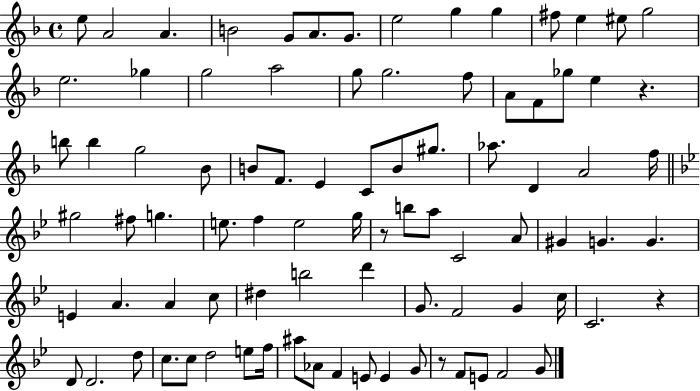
X:1
T:
M:C
L:1/8
K:F
e A4 A3 | =B4 G A3/2 G3/2 | e4 g2 g2 | ^f e2 ^e g4 |
e6 _g2 | g4 a4 | g g6 f | A F _g e2 z3 |
=b =b2 g4 _B | =B F3/2 E2 C =B ^g3/2 | _a3/2 D2 =A4 f/2 ||
K:Bb
^g4 ^f =g3 | =e3/2 f2 =e4 g/2 | z =b a C4 A | ^G2 =G3 =G3 |
=E2 A3 A2 c | ^d2 =b4 =d'2 | G3/2 F4 G2 c/2 | C6 z2 |
D D6 d | c3/2 c d4 =e f/2 | ^a _A F2 =E =E2 G | z F =E F4 G |]